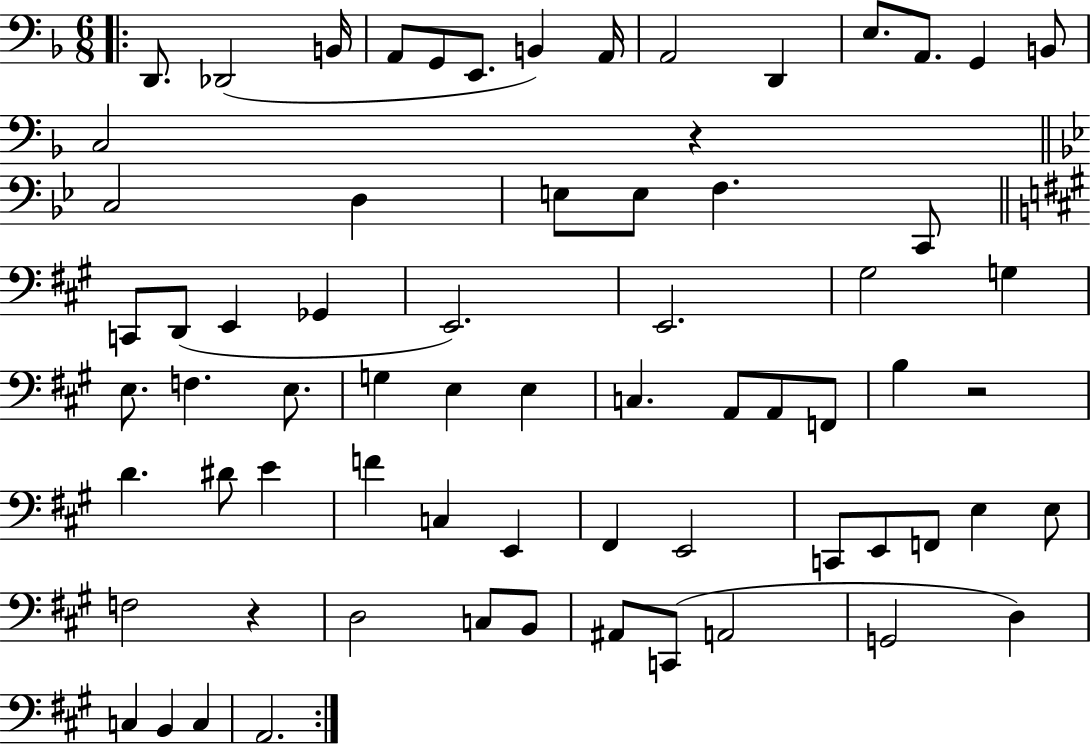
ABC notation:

X:1
T:
M:6/8
L:1/8
K:F clef=bass
|: D,,3/2 (_D,,4 =B,,/2 | A,, G,, E,,3/2 =B,,2) A,,/2 | A,,4 D,,2 | E,3/2 A,,3/2 G,,2 =B,, |
C,4 z2 ||
K:Bb clef=bass
C,4 D,2 | =E, =E, F,3 C,, ||
K:A clef=bass
=C,, (D,, E,,2 _G,,2 | E,,6) | E,,6 | G,4 =G,2 |
E,3/2 =F,3 E,3/2 | =G,2 E,2 E,2 | =C,3 A,, A,, =F,, | B,2 z4 |
D3 ^D E2 | =F2 =C,2 E,,2 | F,,2 E,,4 | =C,, E,, =F,, E,2 E, |
=F,4 z2 | D,4 =C, B,, | ^A,, (=C,, =A,,4 | =G,,4 D,2) |
=C,2 B,,2 =C,2 | A,,6 :|